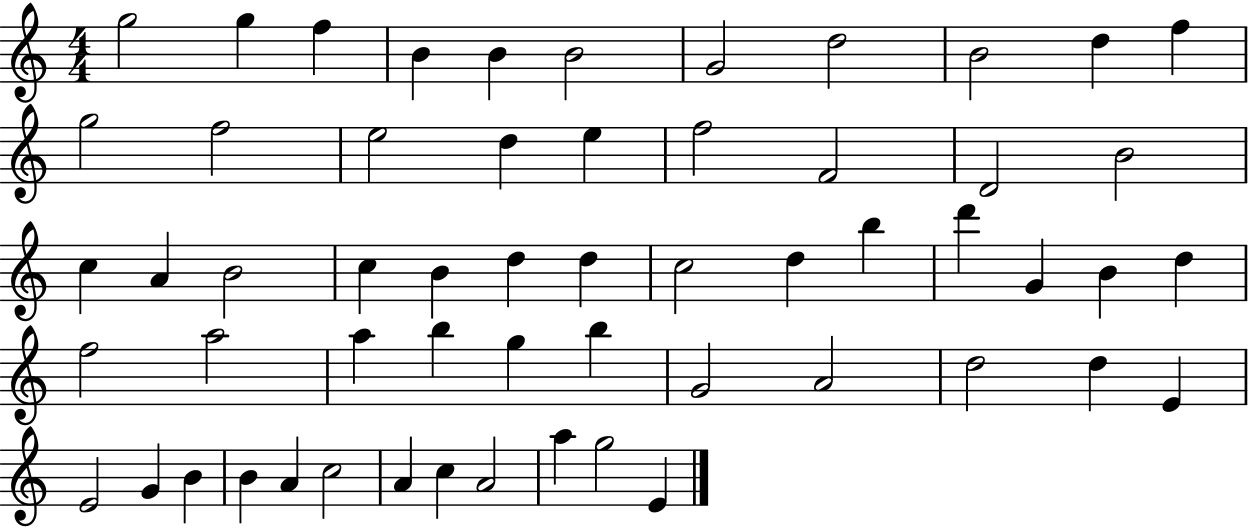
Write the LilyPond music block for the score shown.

{
  \clef treble
  \numericTimeSignature
  \time 4/4
  \key c \major
  g''2 g''4 f''4 | b'4 b'4 b'2 | g'2 d''2 | b'2 d''4 f''4 | \break g''2 f''2 | e''2 d''4 e''4 | f''2 f'2 | d'2 b'2 | \break c''4 a'4 b'2 | c''4 b'4 d''4 d''4 | c''2 d''4 b''4 | d'''4 g'4 b'4 d''4 | \break f''2 a''2 | a''4 b''4 g''4 b''4 | g'2 a'2 | d''2 d''4 e'4 | \break e'2 g'4 b'4 | b'4 a'4 c''2 | a'4 c''4 a'2 | a''4 g''2 e'4 | \break \bar "|."
}